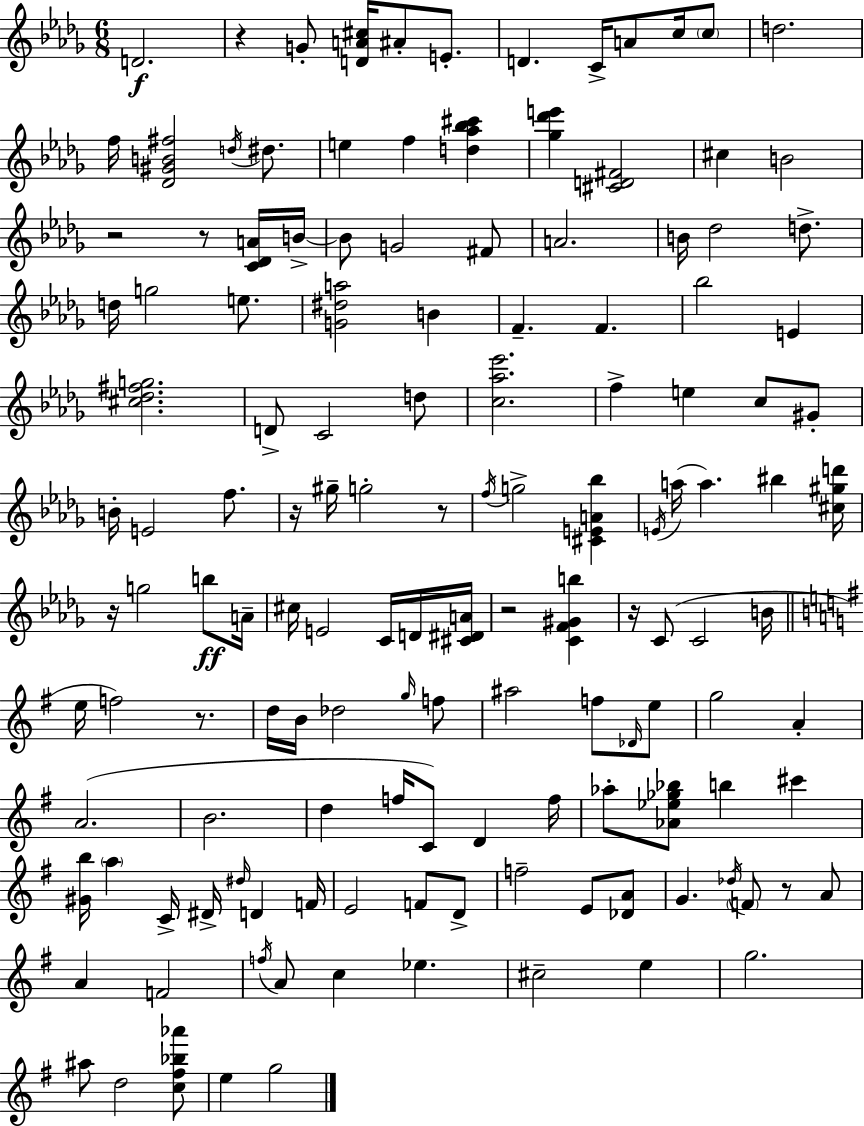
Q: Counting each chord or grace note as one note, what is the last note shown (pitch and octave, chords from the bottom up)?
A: G5